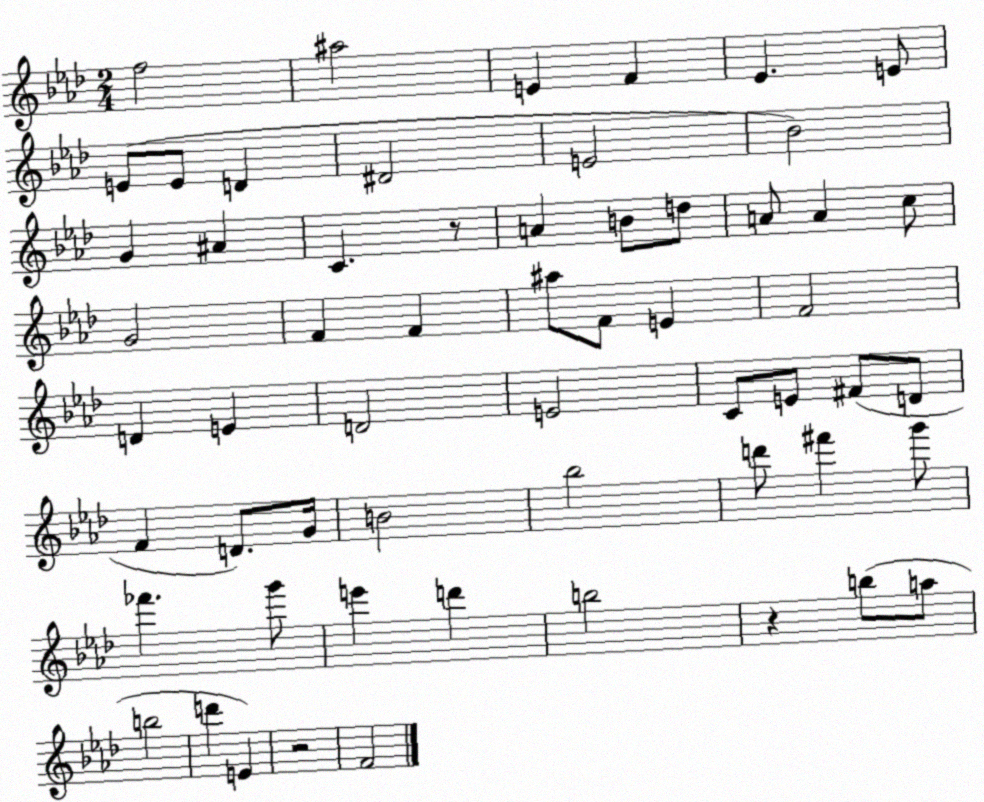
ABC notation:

X:1
T:
M:2/4
L:1/8
K:Ab
f4 | ^a4 | =E2 F2 | E3 =E |
(=E =E =D2 | ^D4 | =E4 | B4) |
G2 ^A2 | C3 z | =A2 =B =d | =A =A2 c |
G4 | F2 F2 | ^a F =E2 | F4 |
=D2 =E2 | =D4 | =E4 | C =E (^F =D |
F2 =D3/2) G/2 | =B4 | b4 | =d' ^f'2 g' |
_f'3 g' | =e'2 =d'2 | =b4 | z2 (=b =a |
=b4 | =d'2 =E2) | z4 | F4 |]